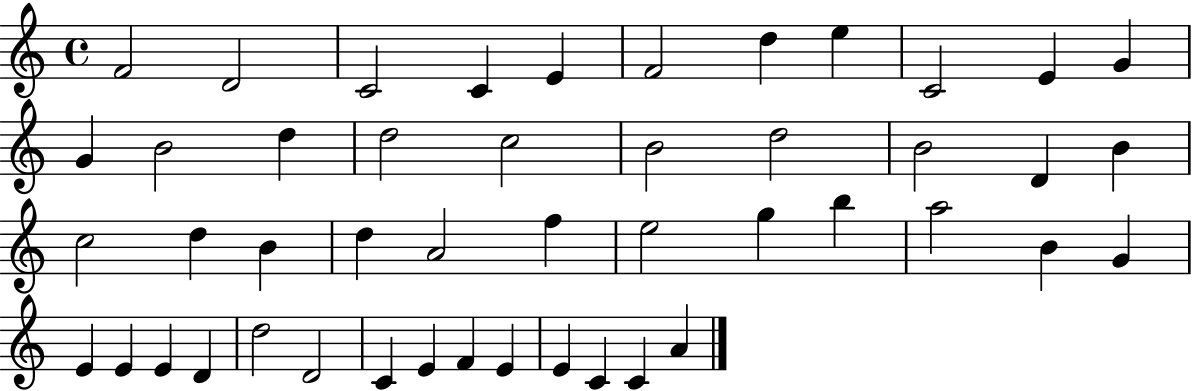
F4/h D4/h C4/h C4/q E4/q F4/h D5/q E5/q C4/h E4/q G4/q G4/q B4/h D5/q D5/h C5/h B4/h D5/h B4/h D4/q B4/q C5/h D5/q B4/q D5/q A4/h F5/q E5/h G5/q B5/q A5/h B4/q G4/q E4/q E4/q E4/q D4/q D5/h D4/h C4/q E4/q F4/q E4/q E4/q C4/q C4/q A4/q